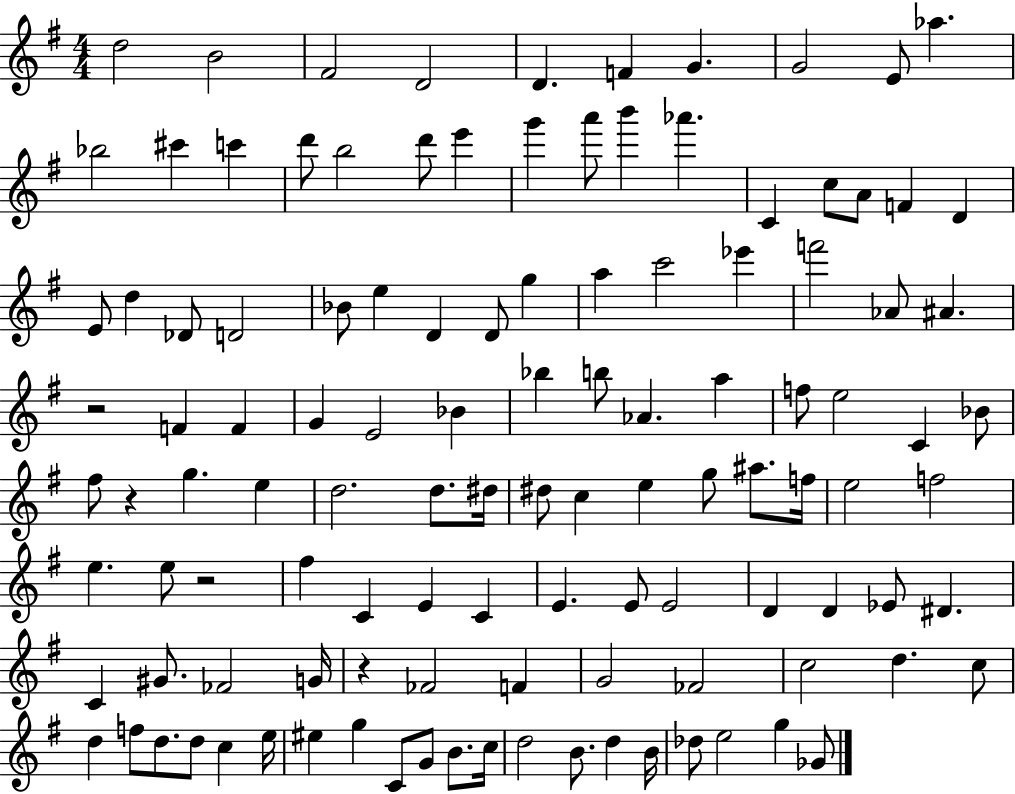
X:1
T:
M:4/4
L:1/8
K:G
d4 B4 | F4 D4 | D3 =F2 G3 | G4 E _a3 |
_b4 ^c'2 =c'2 | d' b4 d' e'2 | g'2 a' b'2 _a'3 | C2 c A =F2 D2 |
E d2 _D =D4 | _B e2 D2 D g2 | a2 c'4 _e'2 | =f'4 _A ^A3 |
z4 =F2 =F2 | G2 E4 _B2 | _b2 =b _A3 =a2 | =f e4 C2 _B |
f z2 g3 e2 | d6 d3/2 ^d/2 | ^d c2 e2 g ^a3/2 =f/2 | e4 =f4 |
e3 e z4 | f2 C2 E2 C2 | E3 E E4 | D2 D2 _E ^D3 |
C2 ^G3/2 _F4 =G/2 | z2 _F4 =F2 | G4 _F4 | c4 d3 c |
d2 =f d3/2 d c2 e/2 | ^e2 g2 C G B3/2 c/2 | d4 B3/2 d2 B/2 | _d e4 g2 _G |]